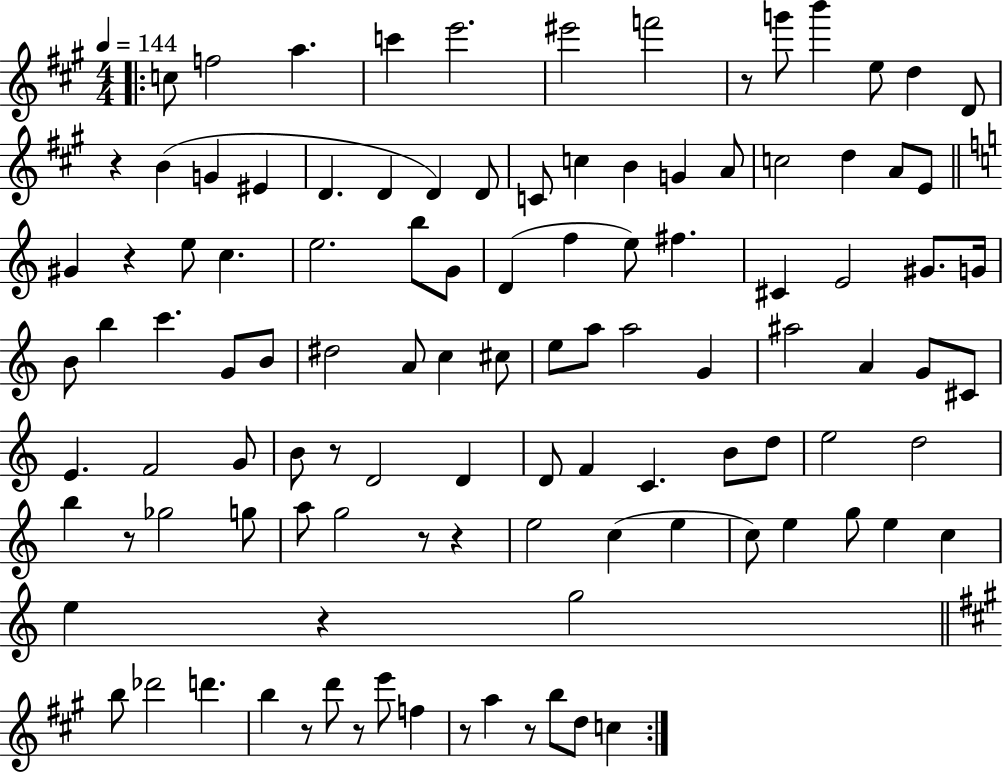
X:1
T:
M:4/4
L:1/8
Q:1/4=144
K:A
|: =c =f4 a3 | =c'2 e'6 | ^e'4 =f'4 | z =g' b'2 e d2 D |
z2 (B2 =G2 ^E2 | D3 D2 D2) D | =C =c2 B2 =G2 A | =c4 d2 A E ||
K:C
^G2 z2 e c3 | e6 b G | (D2 f2 e) ^f3 | ^C2 E4 ^G3/2 =G/2 |
B b2 c'3 G B | ^d4 A c2 ^c | e a a4 G2 | ^a4 =A2 G ^C |
E3 F4 G | B z D4 D2 | D F2 C3 B d | e4 d4 |
b2 z _g4 =g | a g4 z z2 | e4 (c2 e2 | c) e2 g e2 c2 |
e2 z2 g4 ||
K:A
b _d'4 =d'3 | b2 z d' z e' =f2 | z a2 z b d =c2 :|